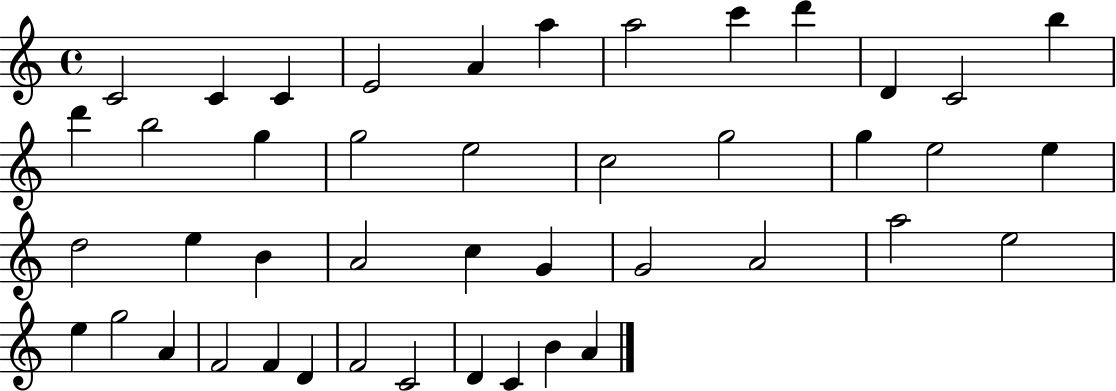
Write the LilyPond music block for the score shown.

{
  \clef treble
  \time 4/4
  \defaultTimeSignature
  \key c \major
  c'2 c'4 c'4 | e'2 a'4 a''4 | a''2 c'''4 d'''4 | d'4 c'2 b''4 | \break d'''4 b''2 g''4 | g''2 e''2 | c''2 g''2 | g''4 e''2 e''4 | \break d''2 e''4 b'4 | a'2 c''4 g'4 | g'2 a'2 | a''2 e''2 | \break e''4 g''2 a'4 | f'2 f'4 d'4 | f'2 c'2 | d'4 c'4 b'4 a'4 | \break \bar "|."
}